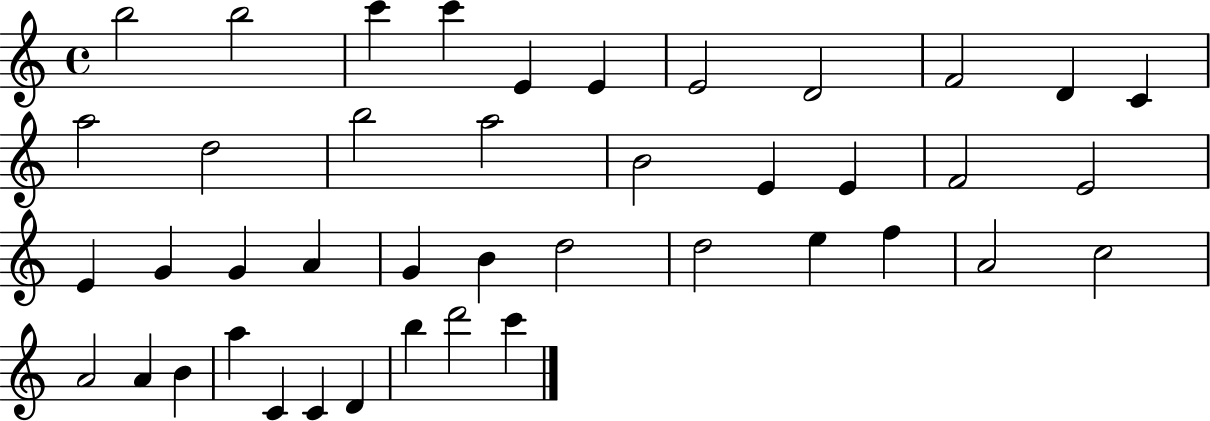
B5/h B5/h C6/q C6/q E4/q E4/q E4/h D4/h F4/h D4/q C4/q A5/h D5/h B5/h A5/h B4/h E4/q E4/q F4/h E4/h E4/q G4/q G4/q A4/q G4/q B4/q D5/h D5/h E5/q F5/q A4/h C5/h A4/h A4/q B4/q A5/q C4/q C4/q D4/q B5/q D6/h C6/q